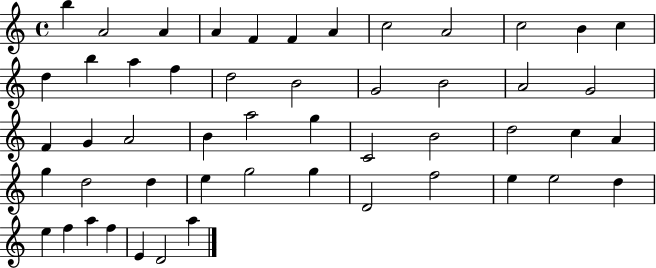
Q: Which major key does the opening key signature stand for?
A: C major